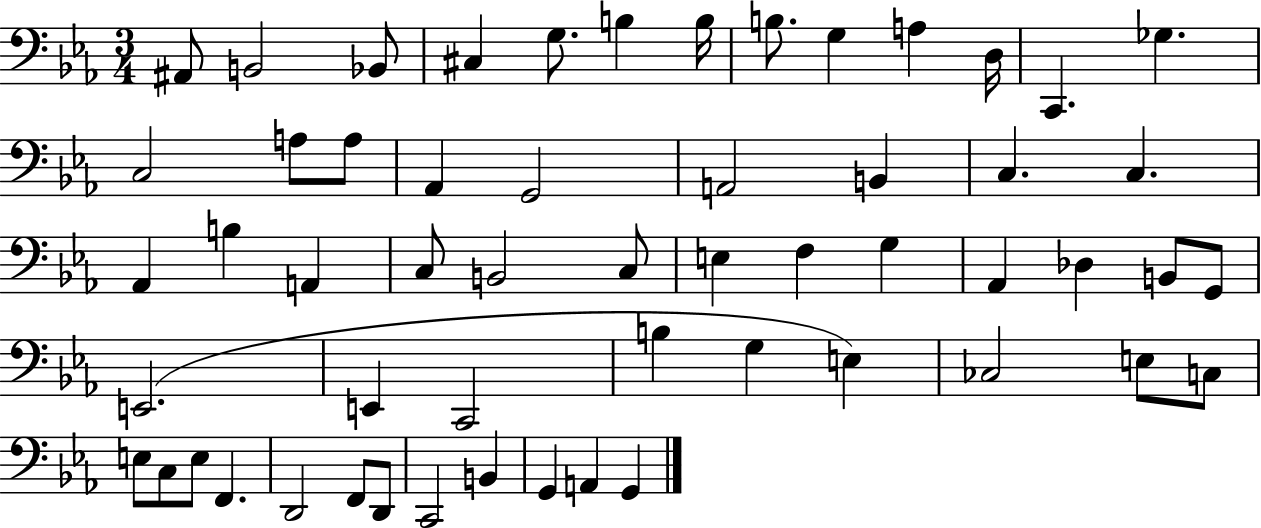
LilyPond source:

{
  \clef bass
  \numericTimeSignature
  \time 3/4
  \key ees \major
  ais,8 b,2 bes,8 | cis4 g8. b4 b16 | b8. g4 a4 d16 | c,4. ges4. | \break c2 a8 a8 | aes,4 g,2 | a,2 b,4 | c4. c4. | \break aes,4 b4 a,4 | c8 b,2 c8 | e4 f4 g4 | aes,4 des4 b,8 g,8 | \break e,2.( | e,4 c,2 | b4 g4 e4) | ces2 e8 c8 | \break e8 c8 e8 f,4. | d,2 f,8 d,8 | c,2 b,4 | g,4 a,4 g,4 | \break \bar "|."
}